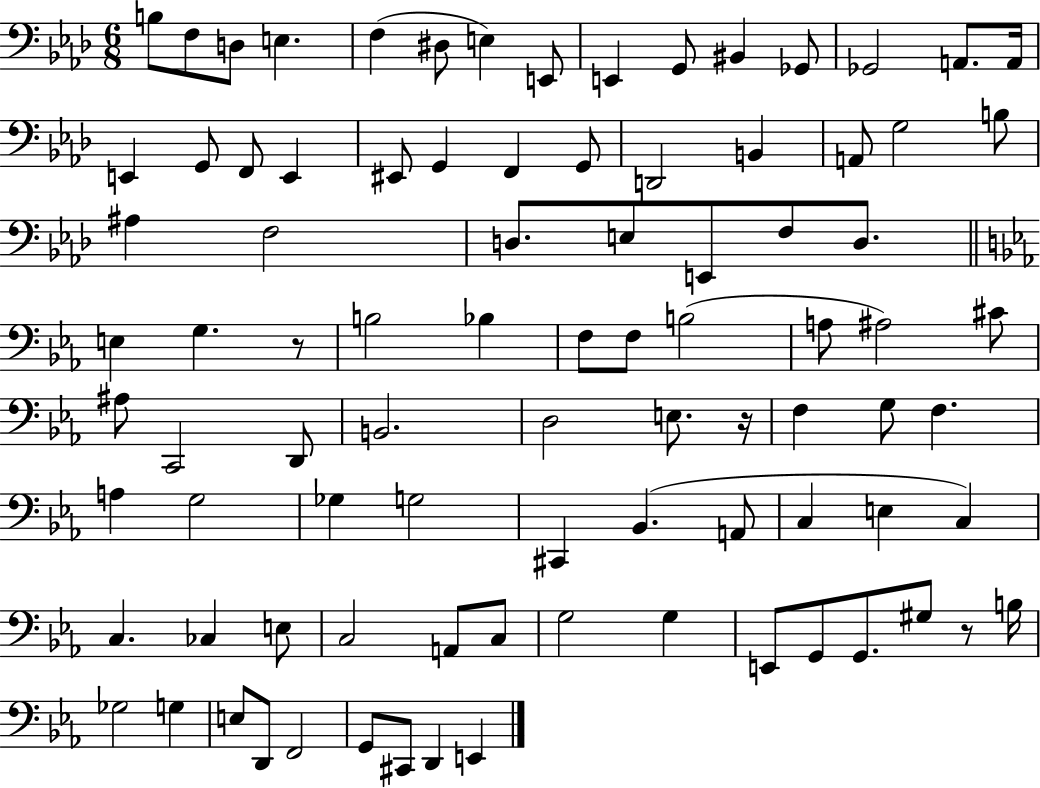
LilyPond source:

{
  \clef bass
  \numericTimeSignature
  \time 6/8
  \key aes \major
  b8 f8 d8 e4. | f4( dis8 e4) e,8 | e,4 g,8 bis,4 ges,8 | ges,2 a,8. a,16 | \break e,4 g,8 f,8 e,4 | eis,8 g,4 f,4 g,8 | d,2 b,4 | a,8 g2 b8 | \break ais4 f2 | d8. e8 e,8 f8 d8. | \bar "||" \break \key c \minor e4 g4. r8 | b2 bes4 | f8 f8 b2( | a8 ais2) cis'8 | \break ais8 c,2 d,8 | b,2. | d2 e8. r16 | f4 g8 f4. | \break a4 g2 | ges4 g2 | cis,4 bes,4.( a,8 | c4 e4 c4) | \break c4. ces4 e8 | c2 a,8 c8 | g2 g4 | e,8 g,8 g,8. gis8 r8 b16 | \break ges2 g4 | e8 d,8 f,2 | g,8 cis,8 d,4 e,4 | \bar "|."
}